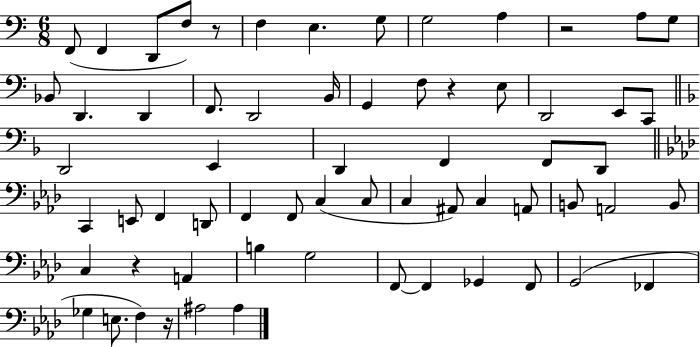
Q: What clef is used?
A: bass